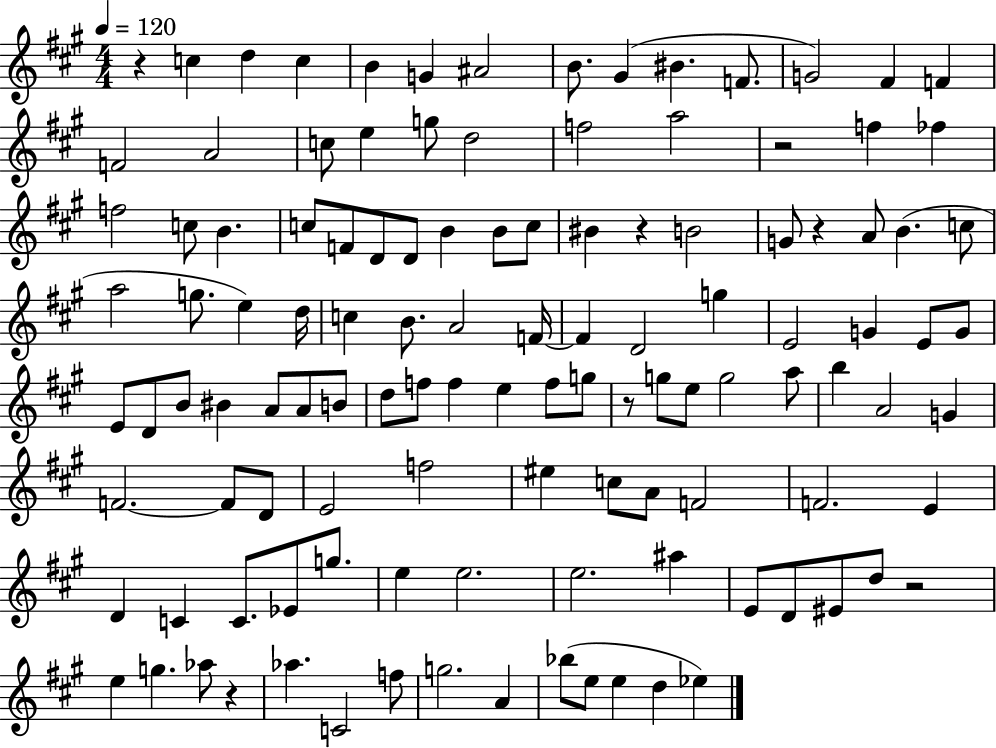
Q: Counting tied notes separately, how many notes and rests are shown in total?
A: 118